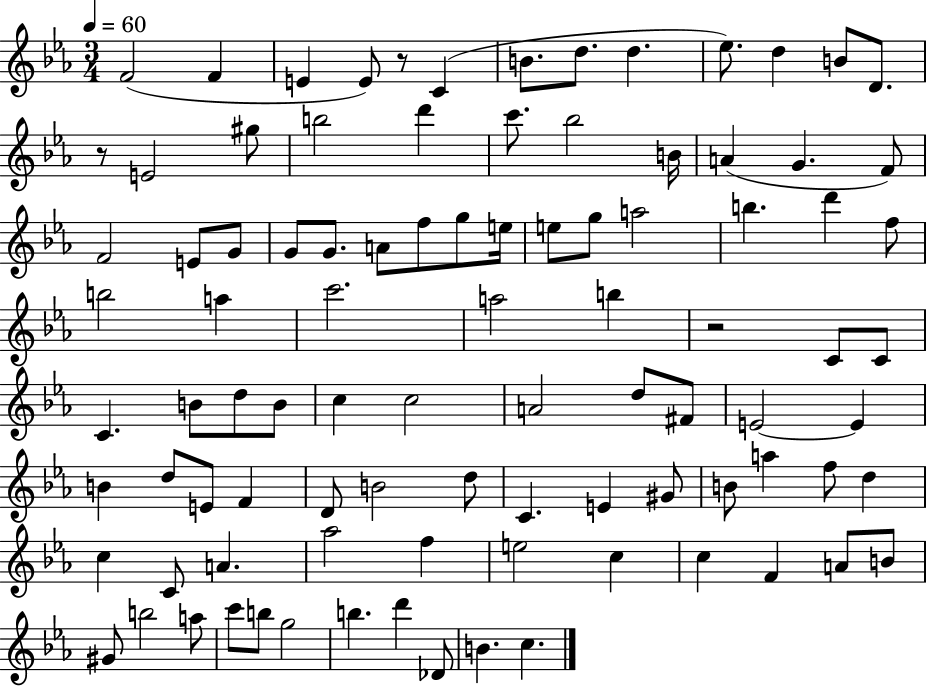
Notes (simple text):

F4/h F4/q E4/q E4/e R/e C4/q B4/e. D5/e. D5/q. Eb5/e. D5/q B4/e D4/e. R/e E4/h G#5/e B5/h D6/q C6/e. Bb5/h B4/s A4/q G4/q. F4/e F4/h E4/e G4/e G4/e G4/e. A4/e F5/e G5/e E5/s E5/e G5/e A5/h B5/q. D6/q F5/e B5/h A5/q C6/h. A5/h B5/q R/h C4/e C4/e C4/q. B4/e D5/e B4/e C5/q C5/h A4/h D5/e F#4/e E4/h E4/q B4/q D5/e E4/e F4/q D4/e B4/h D5/e C4/q. E4/q G#4/e B4/e A5/q F5/e D5/q C5/q C4/e A4/q. Ab5/h F5/q E5/h C5/q C5/q F4/q A4/e B4/e G#4/e B5/h A5/e C6/e B5/e G5/h B5/q. D6/q Db4/e B4/q. C5/q.